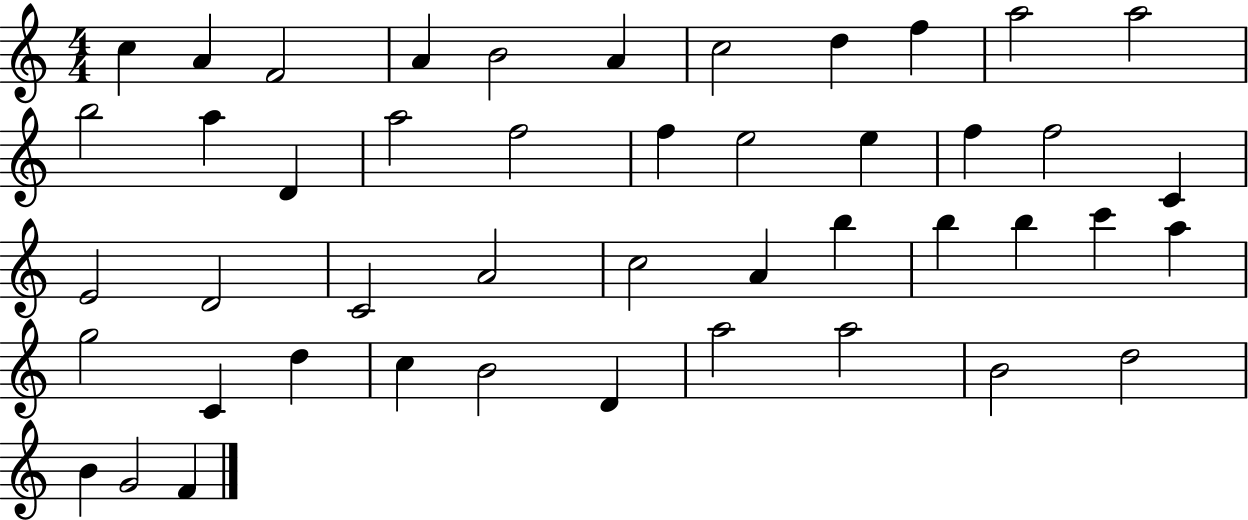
{
  \clef treble
  \numericTimeSignature
  \time 4/4
  \key c \major
  c''4 a'4 f'2 | a'4 b'2 a'4 | c''2 d''4 f''4 | a''2 a''2 | \break b''2 a''4 d'4 | a''2 f''2 | f''4 e''2 e''4 | f''4 f''2 c'4 | \break e'2 d'2 | c'2 a'2 | c''2 a'4 b''4 | b''4 b''4 c'''4 a''4 | \break g''2 c'4 d''4 | c''4 b'2 d'4 | a''2 a''2 | b'2 d''2 | \break b'4 g'2 f'4 | \bar "|."
}